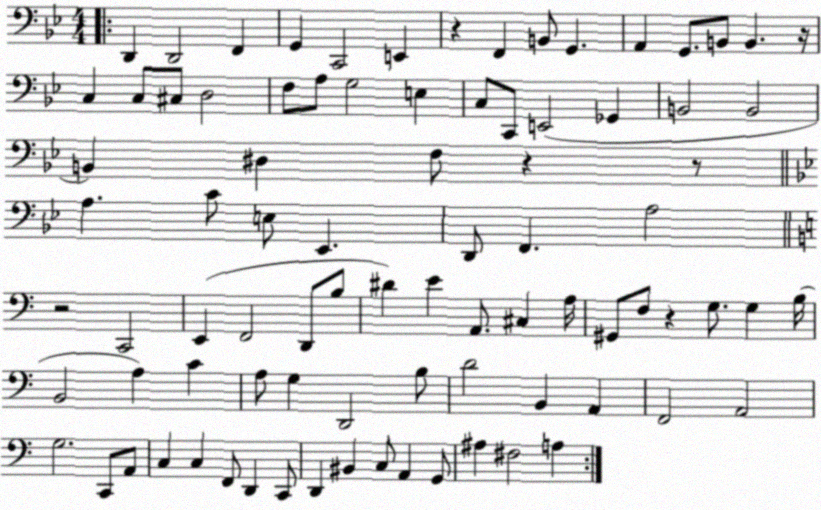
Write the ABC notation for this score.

X:1
T:
M:4/4
L:1/8
K:Bb clef=bass
|: D,,2 D,,4 F,,2 | G,,2 C,,4 =E,,2 | z2 F,,2 =B,, G,,3 | A,,2 G,,3/2 =B,, =B,,3 z/2 |
C,2 C, ^C, D,4 | F, A, G,4 =E,2 | C, C,, (=E,,4 _G,,2 | =B,,4 =B,,4 |
=B,,2) ^D,2 F, z2 z ||
K:Bb clef=bass
A,3 C =E, _E,,3 | D,, F,,3 A,4 ||
K:C clef=bass
z4 C,,4 | (E,,2 F,,4 D,, B, | ^D2) E2 A,,3/2 ^C,2 A,/2 | ^G,, F, z2 =G,3/2 =G,2 (B,/2 |
B,,4 A,2) C2 | A, G,2 D,,4 B, | D4 B,,2 A,,2 | F,,4 A,,4 |
G,6 C,, A,, | C,2 C,2 F,, D,,2 C,, | D,,2 ^B,,2 C, A,,2 G,, | ^A,2 ^F,4 =A,2 :|